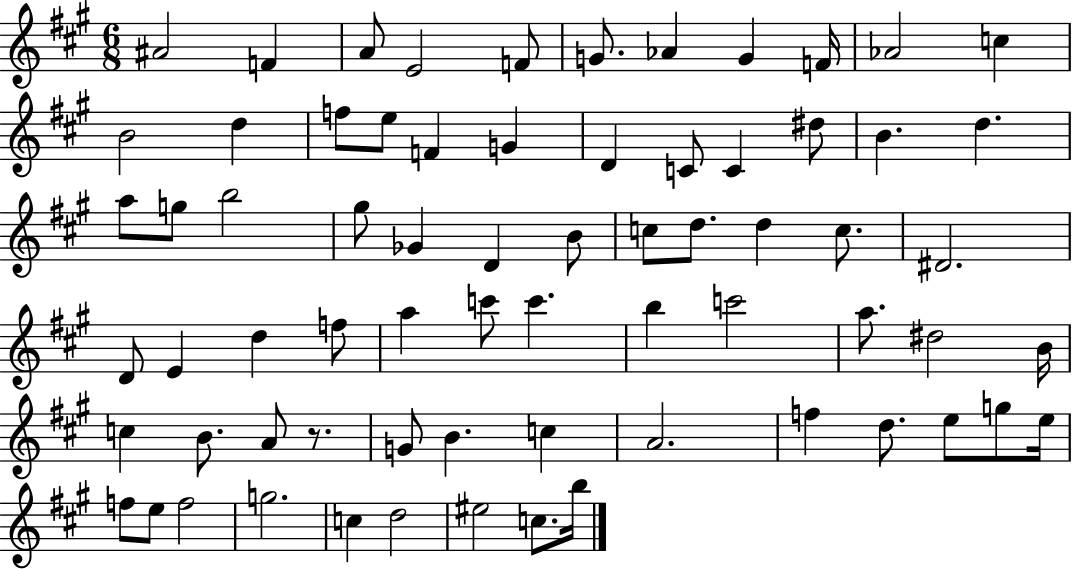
{
  \clef treble
  \numericTimeSignature
  \time 6/8
  \key a \major
  ais'2 f'4 | a'8 e'2 f'8 | g'8. aes'4 g'4 f'16 | aes'2 c''4 | \break b'2 d''4 | f''8 e''8 f'4 g'4 | d'4 c'8 c'4 dis''8 | b'4. d''4. | \break a''8 g''8 b''2 | gis''8 ges'4 d'4 b'8 | c''8 d''8. d''4 c''8. | dis'2. | \break d'8 e'4 d''4 f''8 | a''4 c'''8 c'''4. | b''4 c'''2 | a''8. dis''2 b'16 | \break c''4 b'8. a'8 r8. | g'8 b'4. c''4 | a'2. | f''4 d''8. e''8 g''8 e''16 | \break f''8 e''8 f''2 | g''2. | c''4 d''2 | eis''2 c''8. b''16 | \break \bar "|."
}